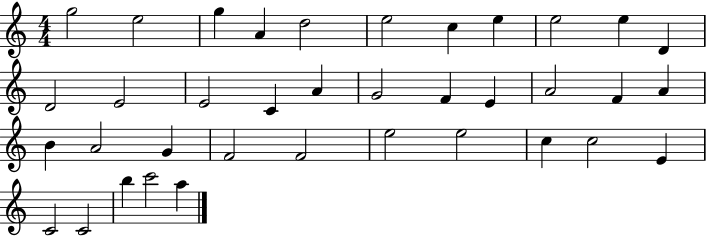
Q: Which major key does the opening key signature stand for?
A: C major